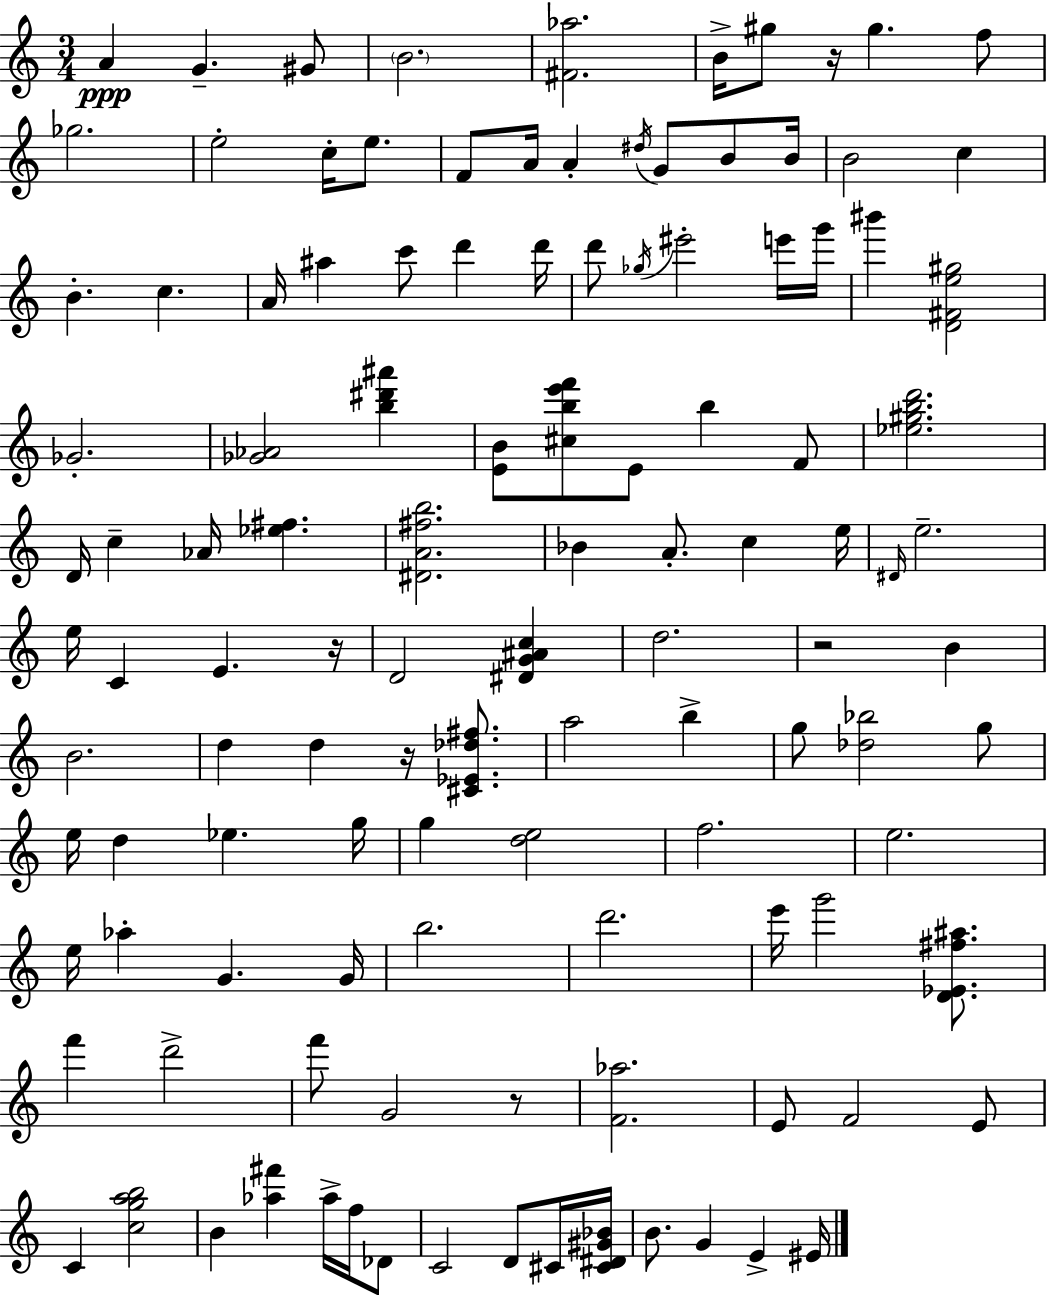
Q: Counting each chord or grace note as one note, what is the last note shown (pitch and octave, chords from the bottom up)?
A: E#4